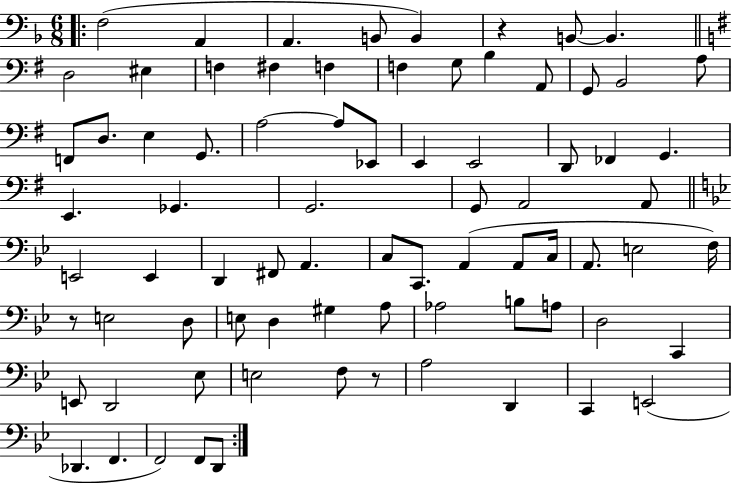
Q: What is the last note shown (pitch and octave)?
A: D2